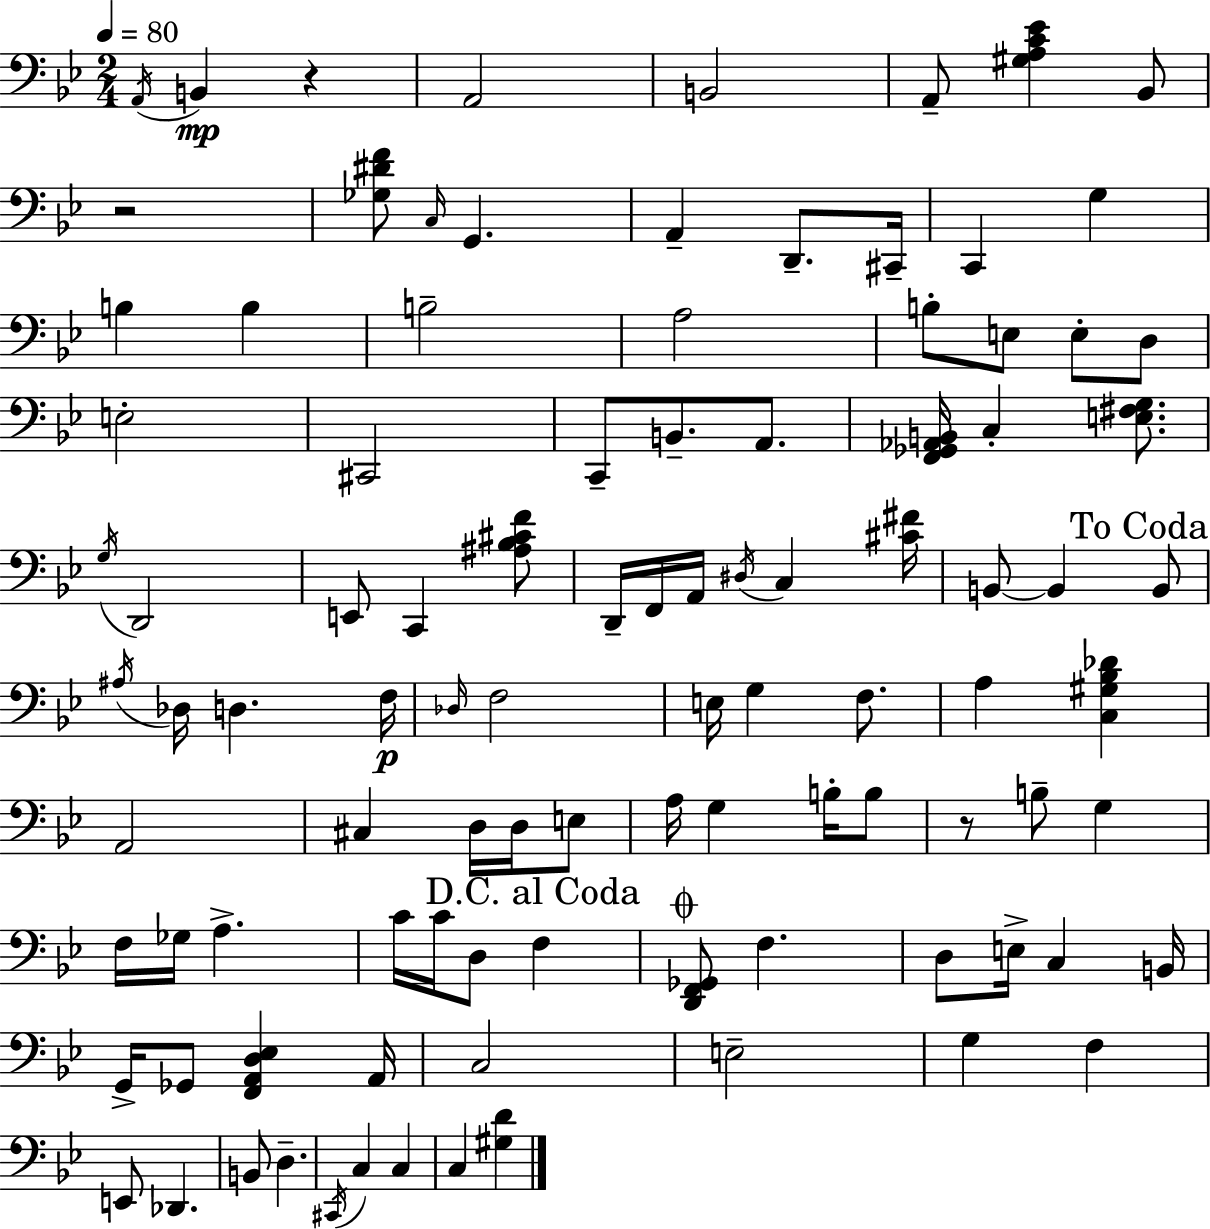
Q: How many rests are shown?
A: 3